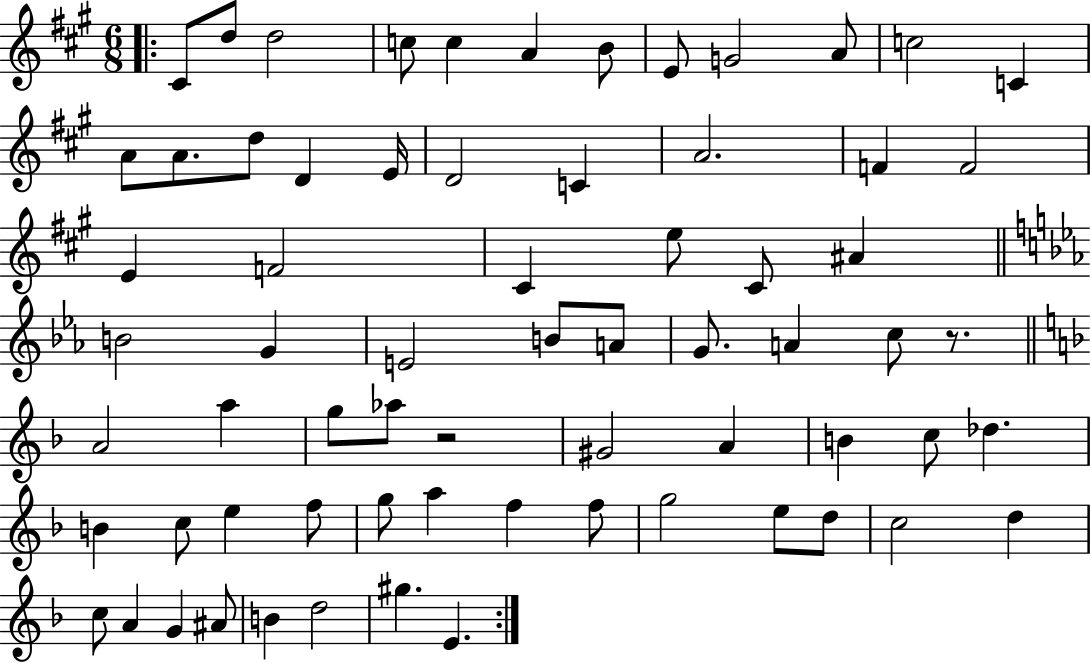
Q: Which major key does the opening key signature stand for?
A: A major